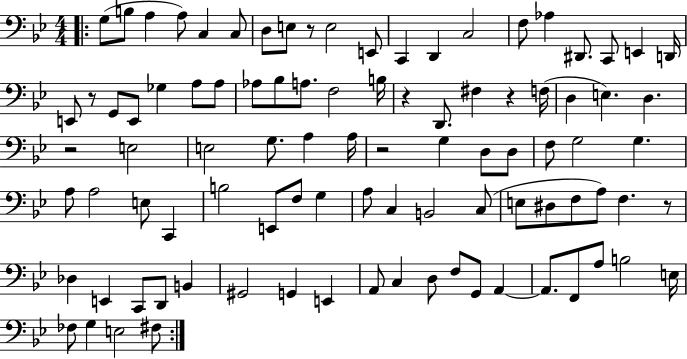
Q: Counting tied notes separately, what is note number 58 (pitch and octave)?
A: B2